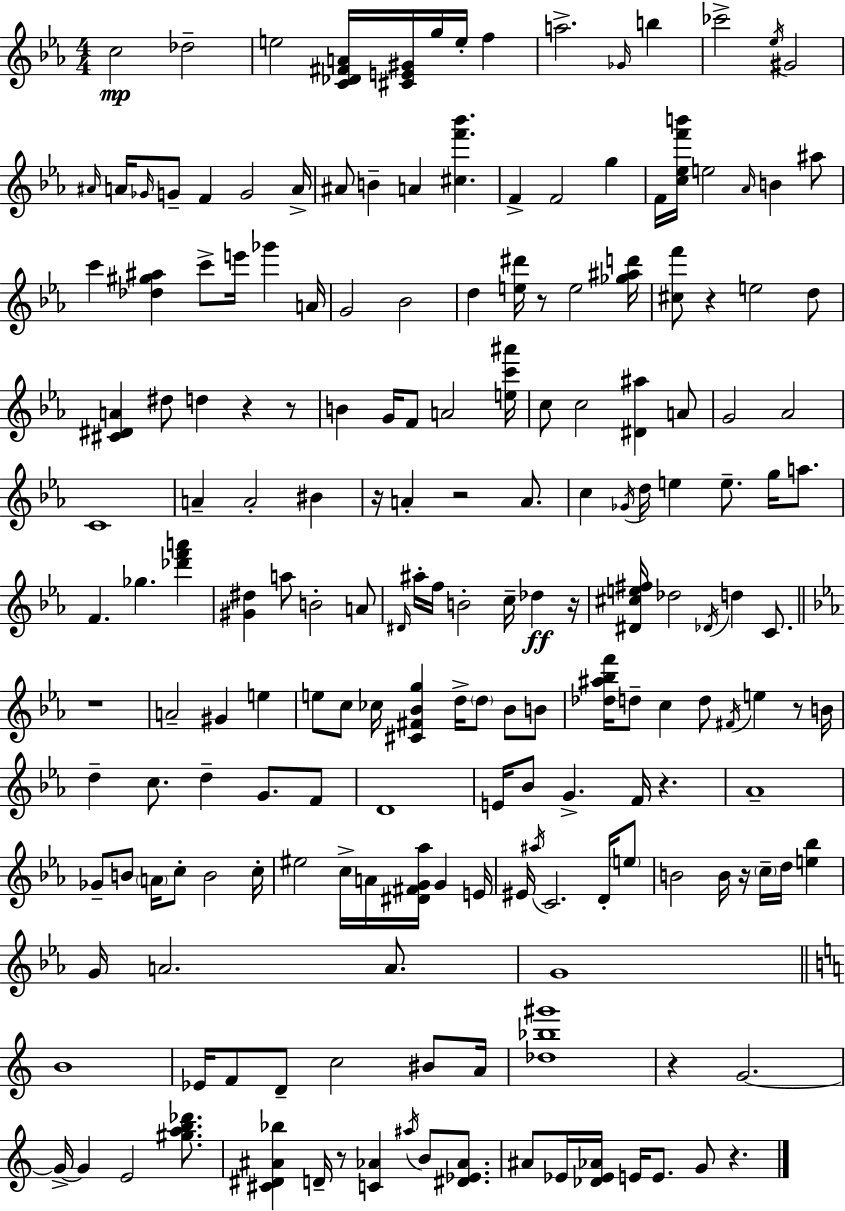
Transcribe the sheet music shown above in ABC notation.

X:1
T:
M:4/4
L:1/8
K:Eb
!mp!c4 !tenuto!_d4 | =e4 [C_D^F=A]/2 [^C=E^G]/2 =g/2 .=e/2 =f2 | !accent!=a6 {_G/2} =b2 | !accent!_c'4 {/e/2} ^G4 |
{^A/2} =A/2 {_G/2} !tenuto!=G F2 =G4 !accent!=A/2 | ^A !tenuto!=B2 =A2 [^cf'_b']3 | !accent!F2 F4 g2 | F/2 [cef'=b']/2 =e4 {A/2} =B2 ^a |
c'2 [_d^g^a]2 !accent!c' =e'/2 _g'2 =A/2 | G4 B4 | d2 [=e^d']/2 z =e4 [_g^a=d']/2 | [^cf'] z2 =e4 d |
[^C^D=A]2 ^d =d2 z2 z | =B2 G/2 F =A4 [=ec'^a']/2 | c c4 [^D^a]2 =A | G4 A4 |
C8 | !tenuto!=A2 .=A4 ^B2 | z/2 .=A2 z4 =A3/2 | c2 {/_G/2} d/2 =e2 !tenuto!=e3/2 =g/2 =a3/2 |
F3 _g3 [_d'f'=a']2 | [^G^d]2 =a .=B4 =A | {^D/2} .^a/2 f/2 .=B4 !tenuto!c/2 !ff!_d2 z/2 | [^D^c=e^f]/2 _d4 {/_D/2} =d2 =C3/2 ||
K:Eb
z8 | !tenuto!=A4 ^G2 =e2 | =e c _c/2 [^C^FBg]2 !accent!d/2 d B =B | [_d^abf']/2 !tenuto!=d c2 =d {/^F/2} =e2 z =B/2 |
!tenuto!d2 c3/2 !tenuto!d2 G3/2 F | D8 | =E/2 B !accent!G3 F/2 z3 | !tenuto!A8 |
!tenuto!_G =B =A/2 .c =B4 .c/2 | ^e4 !accent!c/2 =A/2 [^D^FG_a]/2 G2 =E/2 | ^E/2 {/^a/2} C6 .D/2 =e | =B4 =B/2 z/2 !tenuto!c/2 d/2 [=e_b]2 |
G/2 =A6 =A3/2 | G8 ||
K:C
B8 | _E/2 F !tenuto!D c4 ^B A/2 | [_d_b^g']8 | z2 G6- |
!accent!G/2- G2 E4 [^gab_d']3/2 | [^C^D^A_b]2 !tenuto!=D/2 z [=C_A]2 {/^a/2} =B [^D_E_A]3/2 | ^A _E/2 [_D_E_A]/2 =E/2 =E3/2 G z3 |]